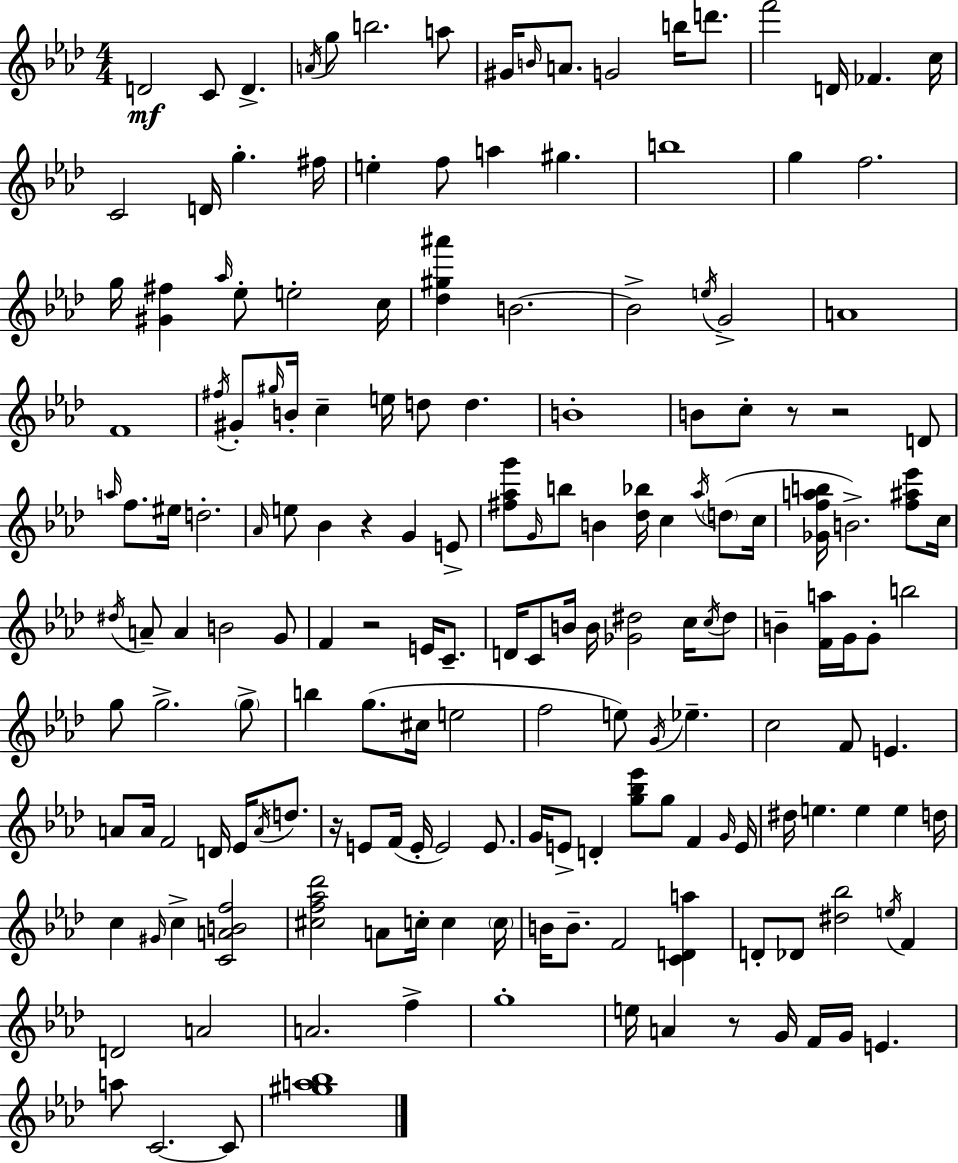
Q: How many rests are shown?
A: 6